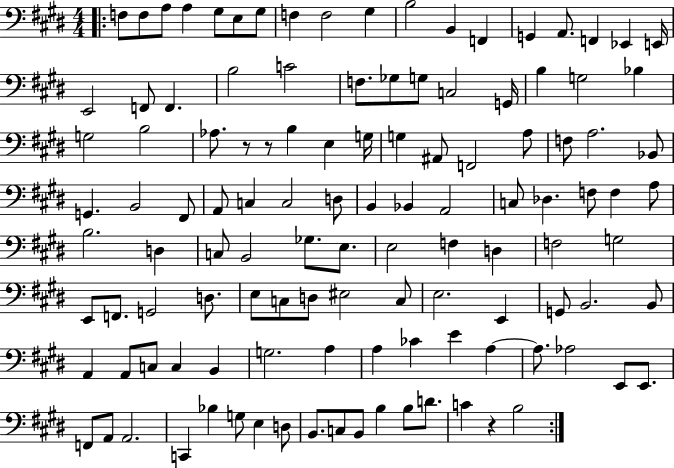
{
  \clef bass
  \numericTimeSignature
  \time 4/4
  \key e \major
  \repeat volta 2 { \bar ".|:" f8 f8 a8 a4 gis8 e8 gis8 | f4 f2 gis4 | b2 b,4 f,4 | g,4 a,8. f,4 ees,4 e,16 | \break e,2 f,8 f,4. | b2 c'2 | f8. ges8 g8 c2 g,16 | b4 g2 bes4 | \break g2 b2 | aes8. r8 r8 b4 e4 g16 | g4 ais,8 f,2 a8 | f8 a2. bes,8 | \break g,4. b,2 fis,8 | a,8 c4 c2 d8 | b,4 bes,4 a,2 | c8 des4. f8 f4 a8 | \break b2. d4 | c8 b,2 ges8. e8. | e2 f4 d4 | f2 g2 | \break e,8 f,8. g,2 d8. | e8 c8 d8 eis2 c8 | e2. e,4 | g,8 b,2. b,8 | \break a,4 a,8 c8 c4 b,4 | g2. a4 | a4 ces'4 e'4 a4~ | a8. aes2 e,8 e,8. | \break f,8 a,8 a,2. | c,4 bes4 g8 e4 d8 | b,8. c8 b,8 b4 b8 d'8. | c'4 r4 b2 | \break }
}